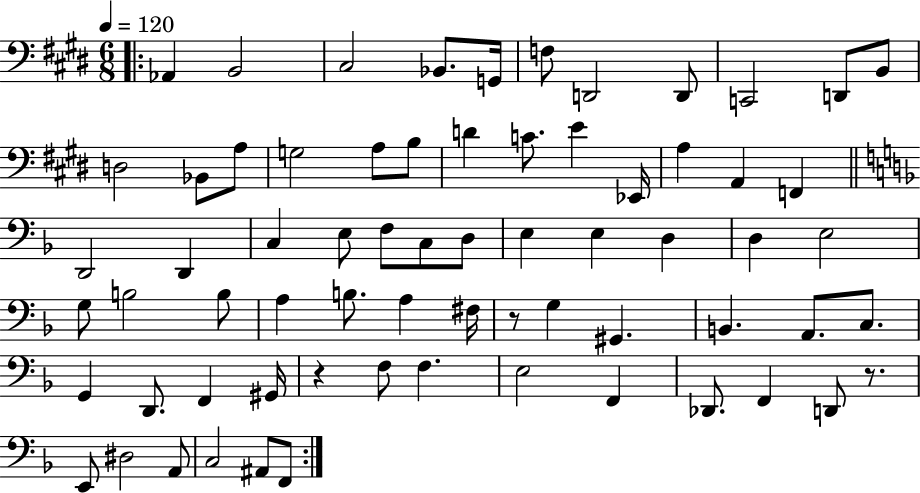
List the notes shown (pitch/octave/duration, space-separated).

Ab2/q B2/h C#3/h Bb2/e. G2/s F3/e D2/h D2/e C2/h D2/e B2/e D3/h Bb2/e A3/e G3/h A3/e B3/e D4/q C4/e. E4/q Eb2/s A3/q A2/q F2/q D2/h D2/q C3/q E3/e F3/e C3/e D3/e E3/q E3/q D3/q D3/q E3/h G3/e B3/h B3/e A3/q B3/e. A3/q F#3/s R/e G3/q G#2/q. B2/q. A2/e. C3/e. G2/q D2/e. F2/q G#2/s R/q F3/e F3/q. E3/h F2/q Db2/e. F2/q D2/e R/e. E2/e D#3/h A2/e C3/h A#2/e F2/e